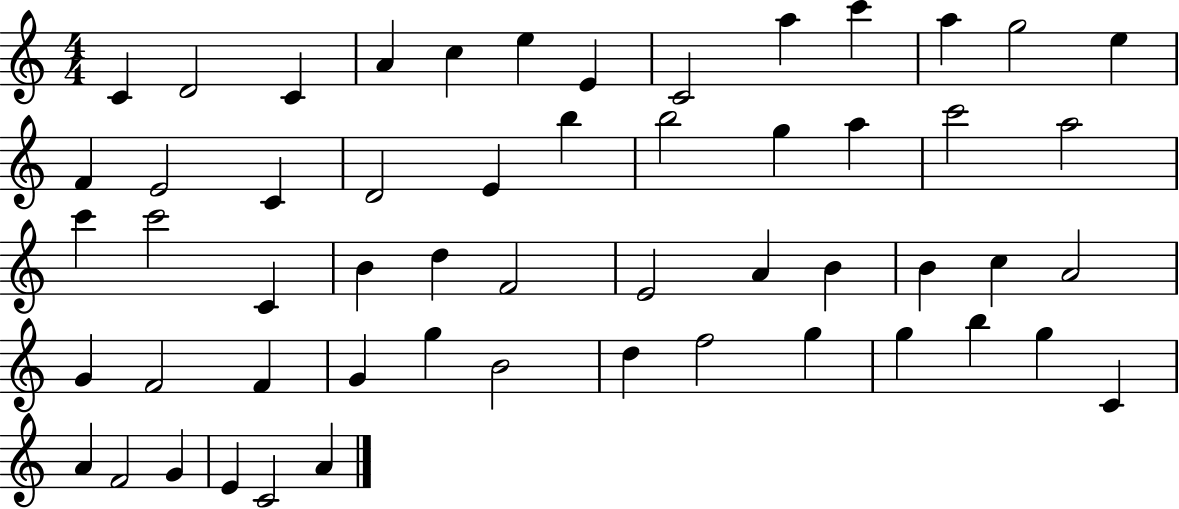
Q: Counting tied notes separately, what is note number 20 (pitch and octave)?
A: B5